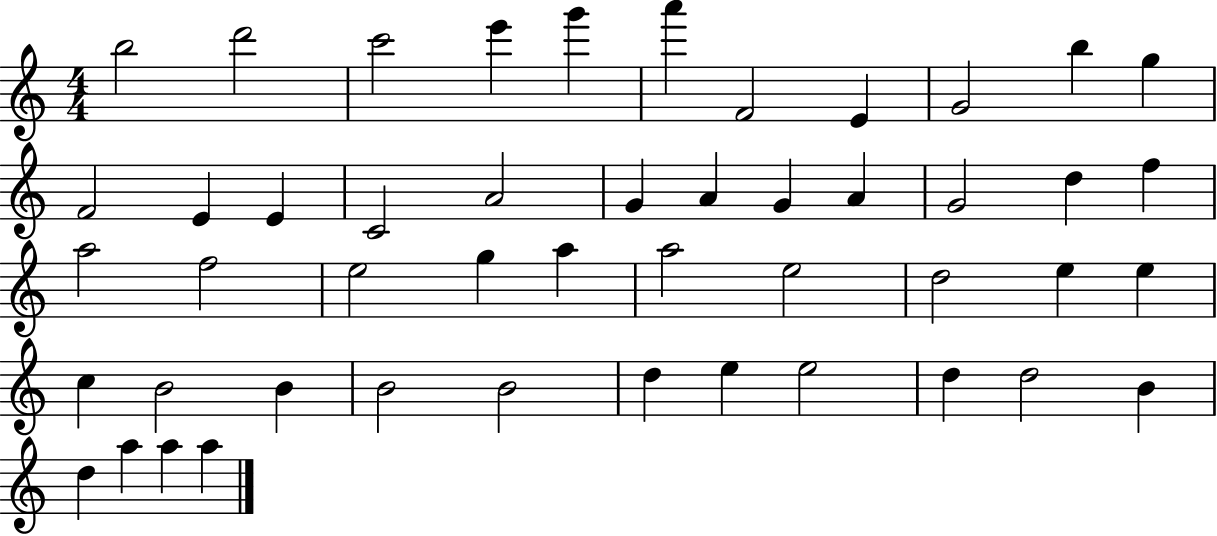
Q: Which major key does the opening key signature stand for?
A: C major